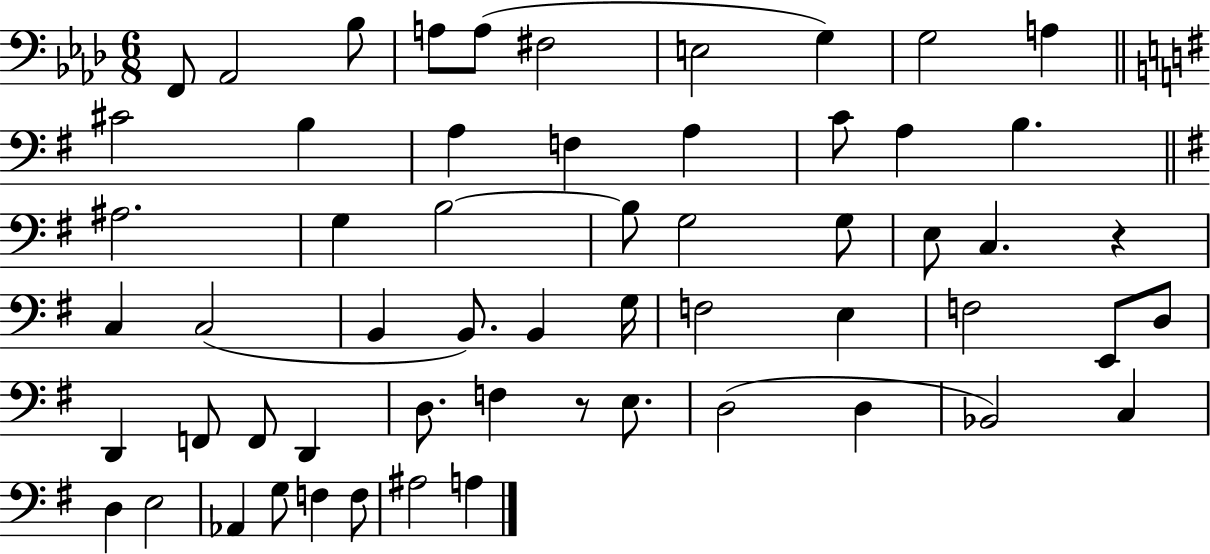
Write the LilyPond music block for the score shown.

{
  \clef bass
  \numericTimeSignature
  \time 6/8
  \key aes \major
  f,8 aes,2 bes8 | a8 a8( fis2 | e2 g4) | g2 a4 | \break \bar "||" \break \key g \major cis'2 b4 | a4 f4 a4 | c'8 a4 b4. | \bar "||" \break \key e \minor ais2. | g4 b2~ | b8 g2 g8 | e8 c4. r4 | \break c4 c2( | b,4 b,8.) b,4 g16 | f2 e4 | f2 e,8 d8 | \break d,4 f,8 f,8 d,4 | d8. f4 r8 e8. | d2( d4 | bes,2) c4 | \break d4 e2 | aes,4 g8 f4 f8 | ais2 a4 | \bar "|."
}